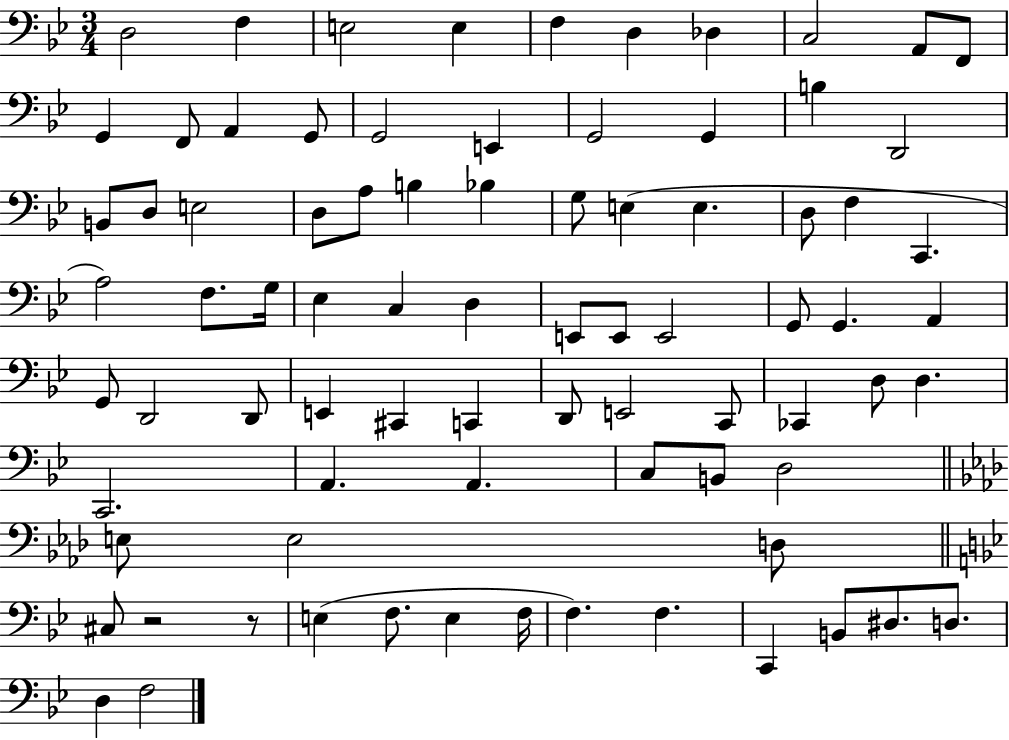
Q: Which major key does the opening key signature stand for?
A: Bb major